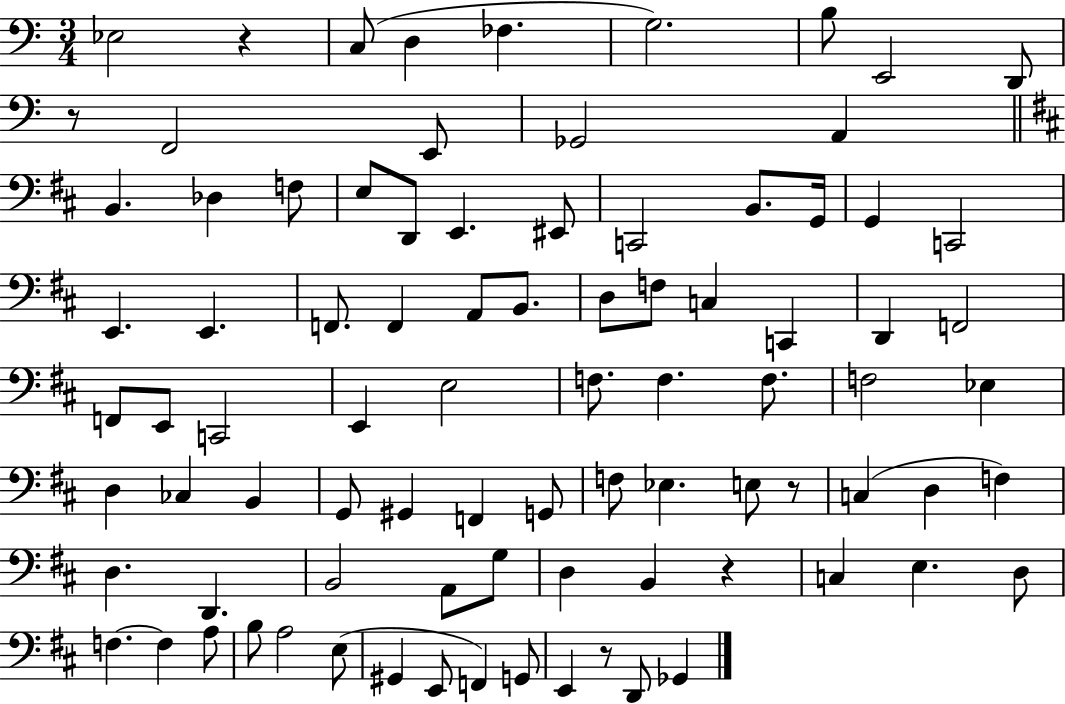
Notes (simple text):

Eb3/h R/q C3/e D3/q Fb3/q. G3/h. B3/e E2/h D2/e R/e F2/h E2/e Gb2/h A2/q B2/q. Db3/q F3/e E3/e D2/e E2/q. E#2/e C2/h B2/e. G2/s G2/q C2/h E2/q. E2/q. F2/e. F2/q A2/e B2/e. D3/e F3/e C3/q C2/q D2/q F2/h F2/e E2/e C2/h E2/q E3/h F3/e. F3/q. F3/e. F3/h Eb3/q D3/q Cb3/q B2/q G2/e G#2/q F2/q G2/e F3/e Eb3/q. E3/e R/e C3/q D3/q F3/q D3/q. D2/q. B2/h A2/e G3/e D3/q B2/q R/q C3/q E3/q. D3/e F3/q. F3/q A3/e B3/e A3/h E3/e G#2/q E2/e F2/q G2/e E2/q R/e D2/e Gb2/q